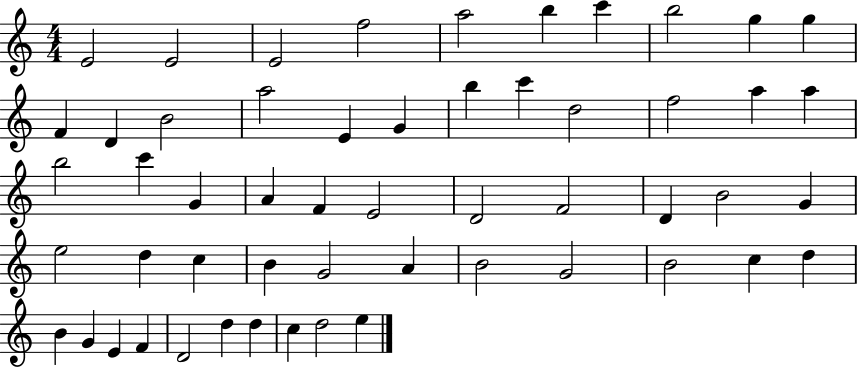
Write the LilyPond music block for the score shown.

{
  \clef treble
  \numericTimeSignature
  \time 4/4
  \key c \major
  e'2 e'2 | e'2 f''2 | a''2 b''4 c'''4 | b''2 g''4 g''4 | \break f'4 d'4 b'2 | a''2 e'4 g'4 | b''4 c'''4 d''2 | f''2 a''4 a''4 | \break b''2 c'''4 g'4 | a'4 f'4 e'2 | d'2 f'2 | d'4 b'2 g'4 | \break e''2 d''4 c''4 | b'4 g'2 a'4 | b'2 g'2 | b'2 c''4 d''4 | \break b'4 g'4 e'4 f'4 | d'2 d''4 d''4 | c''4 d''2 e''4 | \bar "|."
}